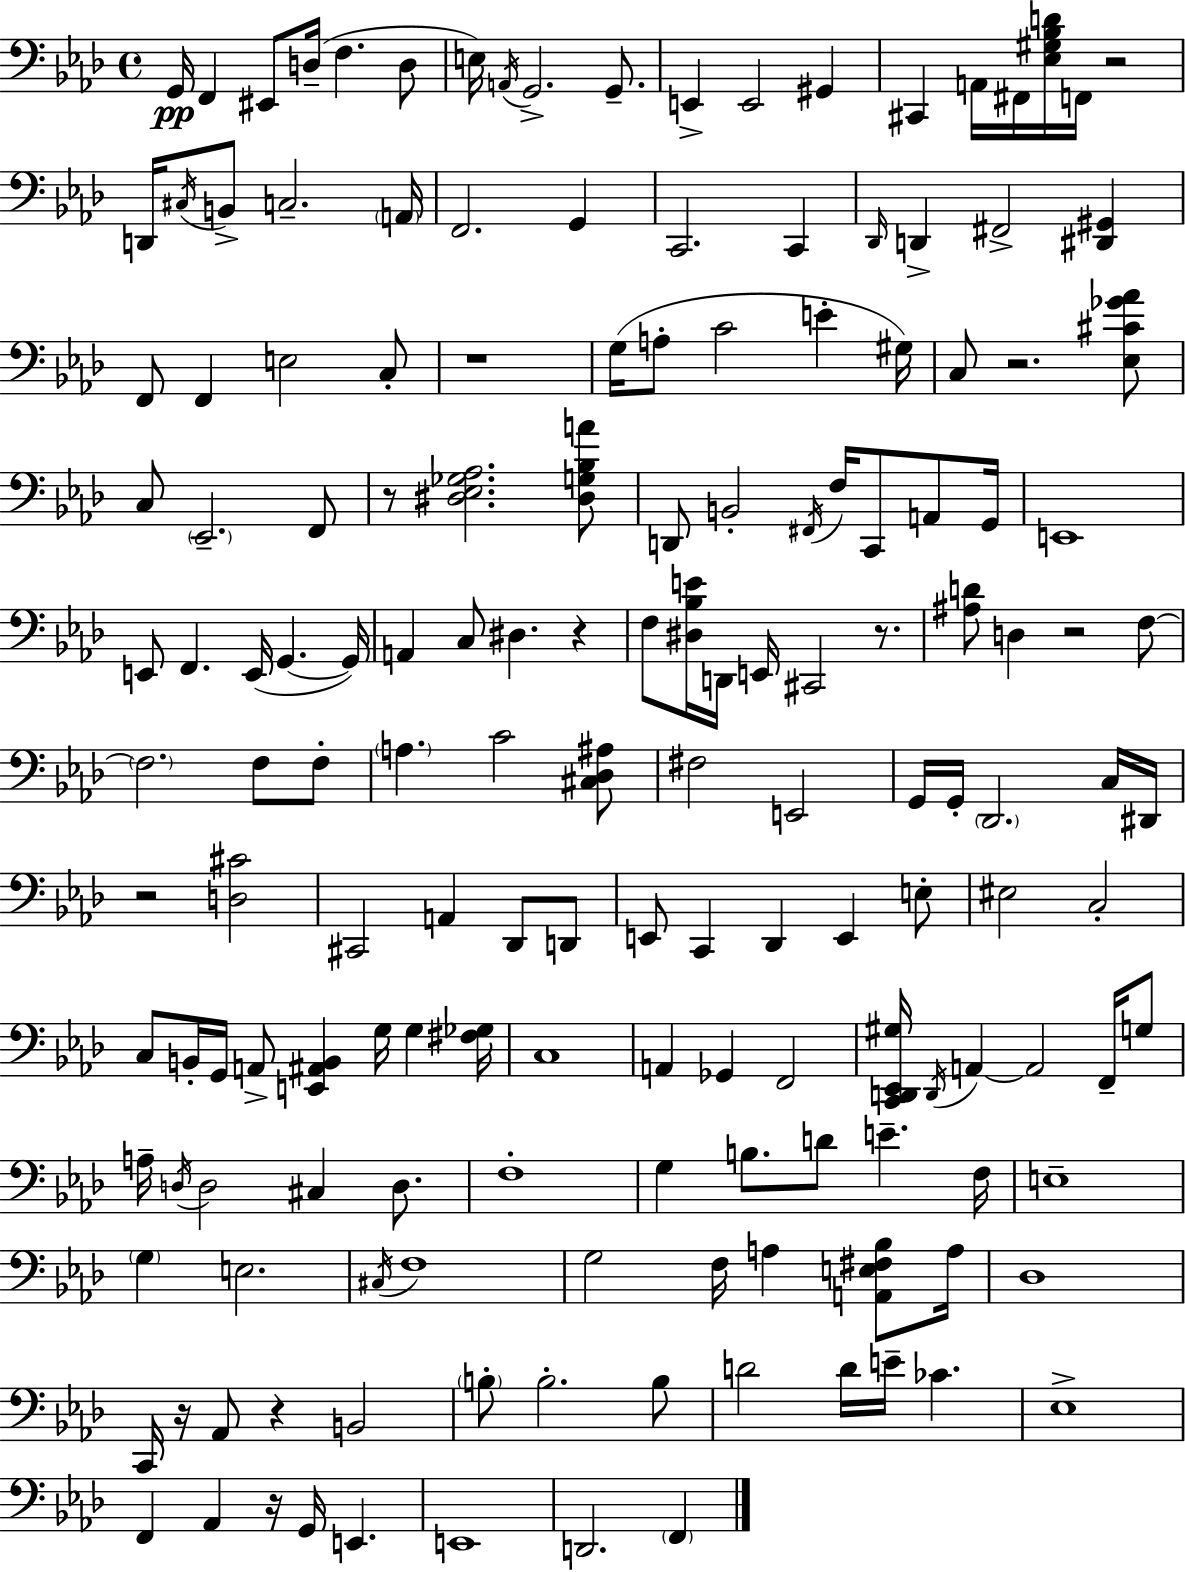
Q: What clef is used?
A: bass